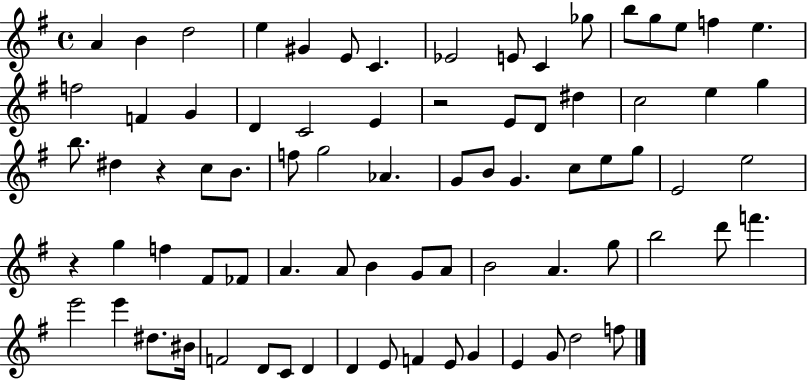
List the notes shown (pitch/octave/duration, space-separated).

A4/q B4/q D5/h E5/q G#4/q E4/e C4/q. Eb4/h E4/e C4/q Gb5/e B5/e G5/e E5/e F5/q E5/q. F5/h F4/q G4/q D4/q C4/h E4/q R/h E4/e D4/e D#5/q C5/h E5/q G5/q B5/e. D#5/q R/q C5/e B4/e. F5/e G5/h Ab4/q. G4/e B4/e G4/q. C5/e E5/e G5/e E4/h E5/h R/q G5/q F5/q F#4/e Fb4/e A4/q. A4/e B4/q G4/e A4/e B4/h A4/q. G5/e B5/h D6/e F6/q. E6/h E6/q D#5/e. B#4/s F4/h D4/e C4/e D4/q D4/q E4/e F4/q E4/e G4/q E4/q G4/e D5/h F5/e